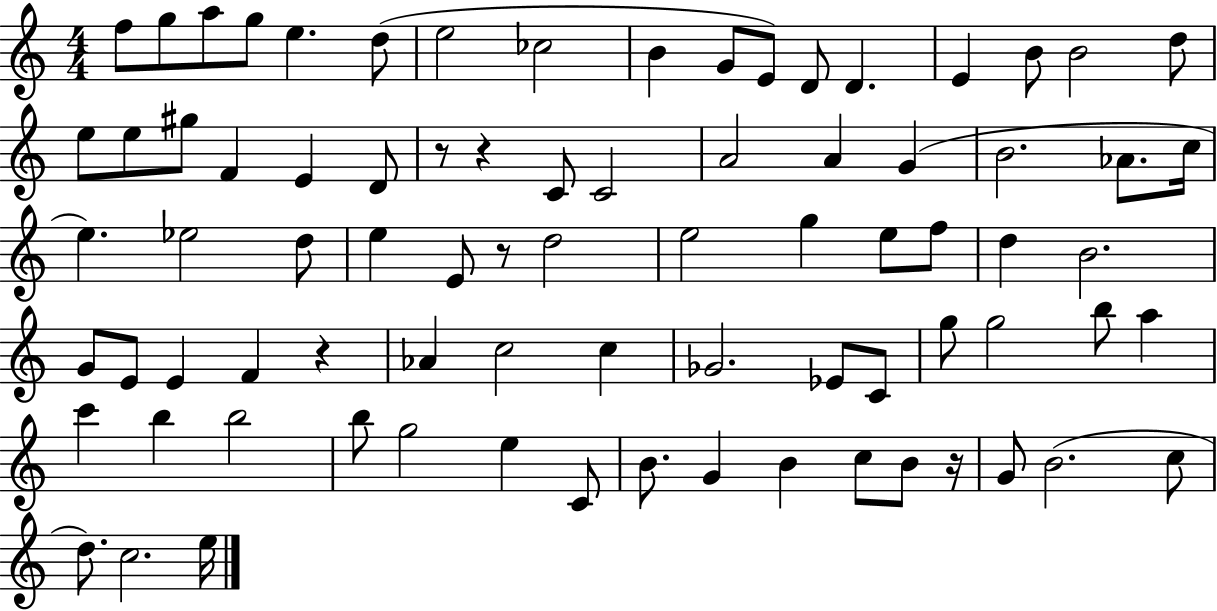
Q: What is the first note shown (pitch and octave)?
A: F5